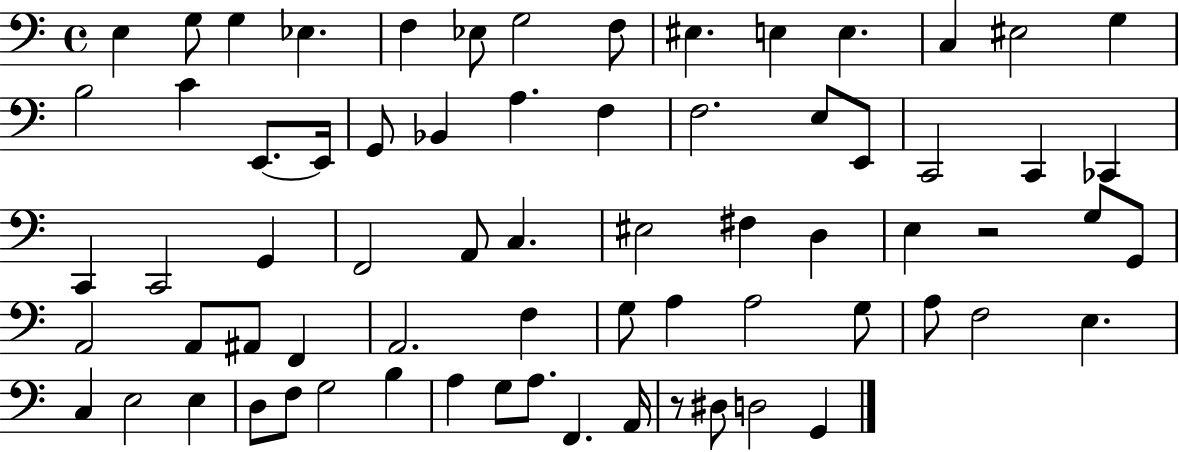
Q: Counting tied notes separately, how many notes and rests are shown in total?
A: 70